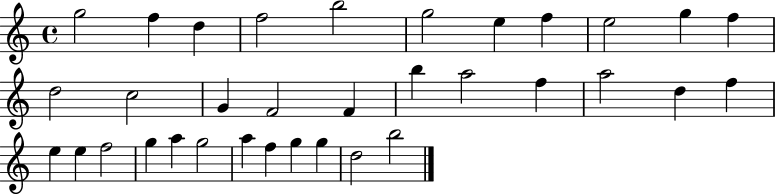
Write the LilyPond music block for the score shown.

{
  \clef treble
  \time 4/4
  \defaultTimeSignature
  \key c \major
  g''2 f''4 d''4 | f''2 b''2 | g''2 e''4 f''4 | e''2 g''4 f''4 | \break d''2 c''2 | g'4 f'2 f'4 | b''4 a''2 f''4 | a''2 d''4 f''4 | \break e''4 e''4 f''2 | g''4 a''4 g''2 | a''4 f''4 g''4 g''4 | d''2 b''2 | \break \bar "|."
}